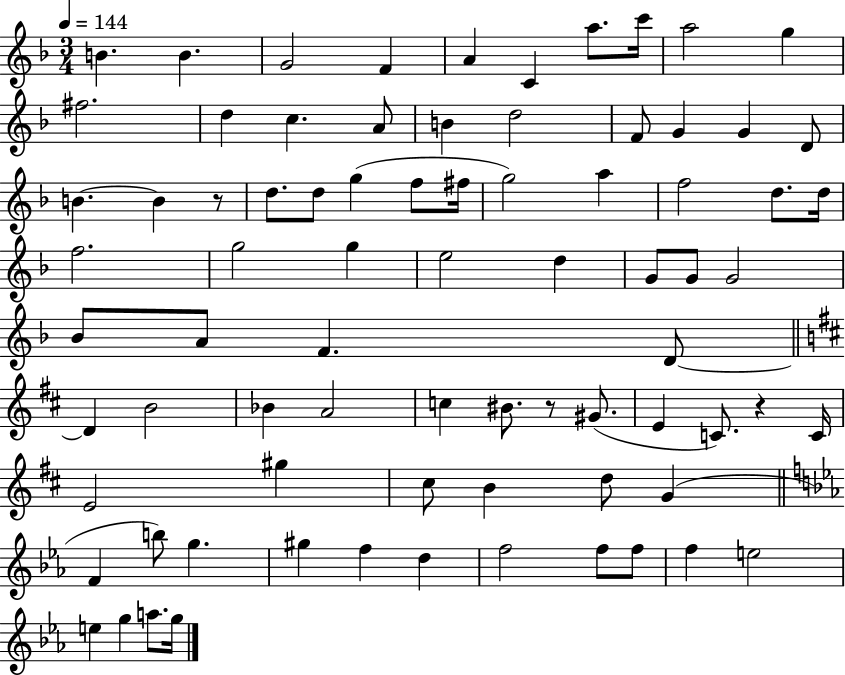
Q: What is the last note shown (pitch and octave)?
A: G5